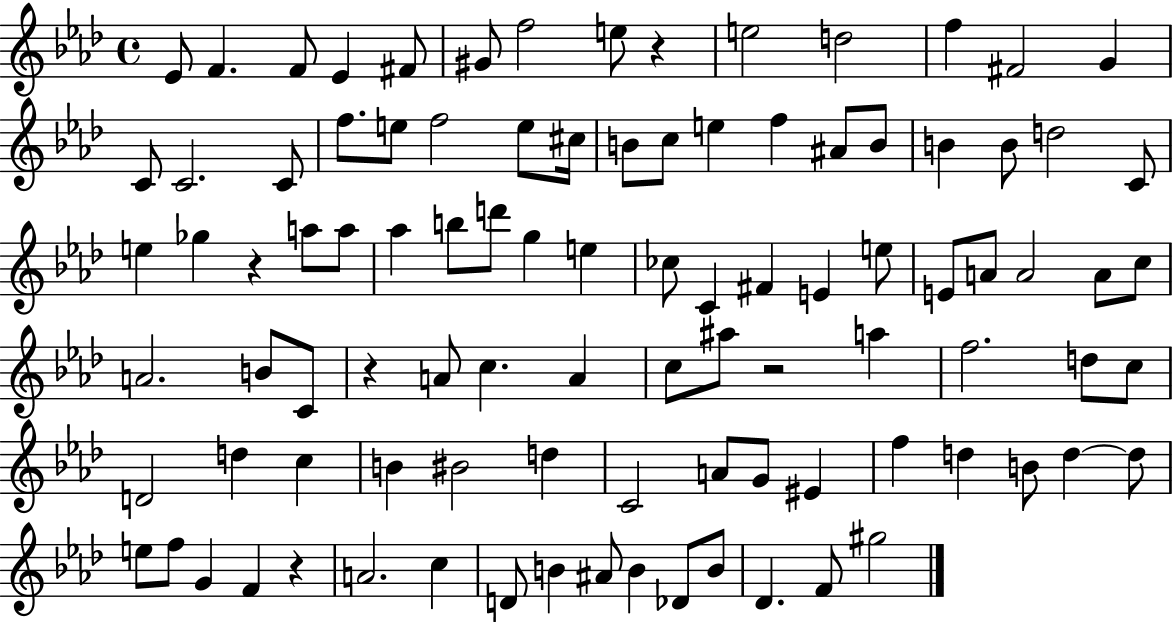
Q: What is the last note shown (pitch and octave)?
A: G#5